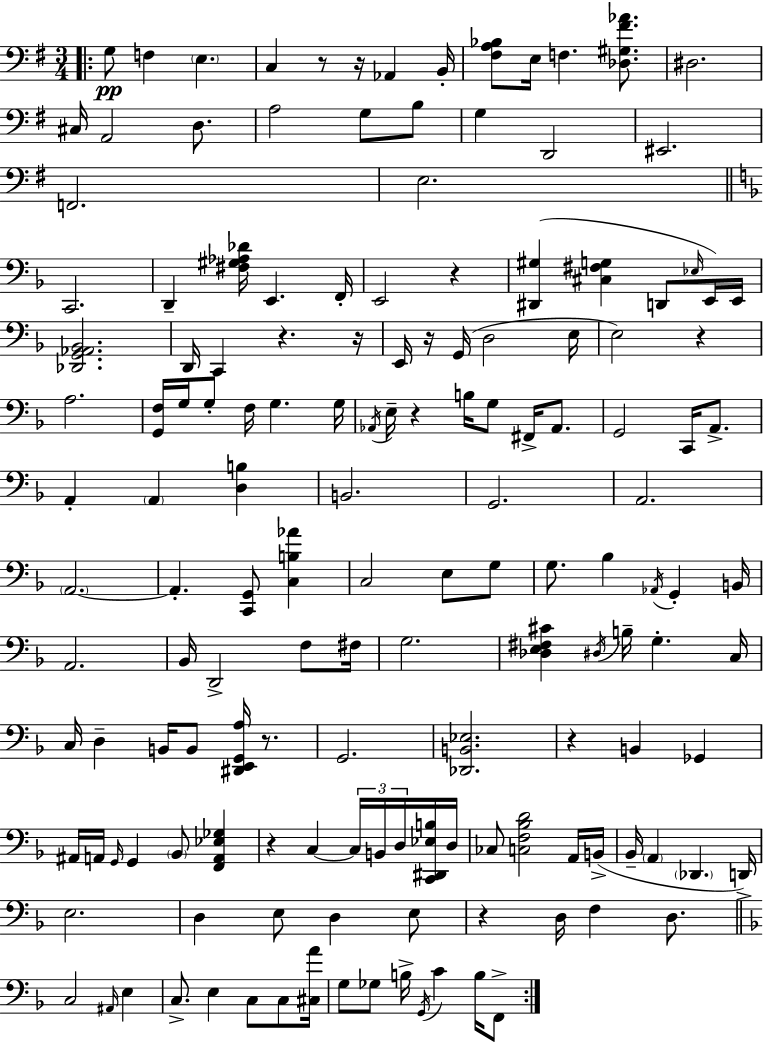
X:1
T:
M:3/4
L:1/8
K:G clef=bass
|: !pp!G, =F,2 E,3 | C,2 z z/2 _A,,2 .B,,/2 | [F,A,_B,] E,/2 =F,3 [_D,^G,^F_A]3/2 | ^D,6 |
^C,/2 A,,4 D,3/2 | A,4 G, B, | G,2 D,,4 | ^E,,6 |
=F,,6 | E,6 ||
K:Dm clef=bass
C,,6 | !tenuto!D,,2 [^F,^G,_A,_D]/2 E,,3 .=F,,/2 | E,,4 z2 | ([^D,,^G,]2 [^C,^F,=G,]2 =D,, {_E,/2} =E,,/2) =E,,/2 |
[_D,,G,,_A,,B,,]6 | D,,/2 C,,2 z3 z/2 | E,,/2 z/2 (G,,/2 D,4 E,/2 | E,4) z2 |
A,6 | [G,,F,]/2 G,/2 .G, F,/2 G,3 G,/2 | {/_A,,/2} !tenuto!E,/2 z2 =B,/2 G, !accent!^F,,/2 _A,,3/2 | G,,4 C,,/2 !accent!A,,3/2 |
.A,,2 A,,2 [D,=B,]2 | =B,,6 | G,,6 | A,,6 |
A,,6- | .A,,3 [C,,G,,] [C,=B,_A]2 | C,4 E, G, | G,3/2 B,2 {/_A,,/2} .G,,2 =B,,/2 |
A,,6 | B,,/2 !accent!D,,4 F, ^F,/2 | G,6 | [_D,E,^F,^C]2 {/^D,/2} !tenuto!=B,/2 .G,3 =C,/2 |
C,/2 !tenuto!D,2 =B,,/2 =B,, [^D,,E,,G,,A,]/2 z3/2 | G,,6 | [_D,,=B,,_E,]6 | z2 =B,,2 _G,,2 |
^A,,/2 =A,,/2 {G,,/2} G,,2 B,, [F,,=A,,_E,_G,]2 | z2 C,2- (3C,/2 =B,,/2 D,/2 [C,,^D,,_E,=B,]/2 =D,/2 | _C, [=C,F,B,D]4 A,,/2 (!accent!=B,,/2 | !tenuto!B,,/2 A,,2 _D,,3 !accent!=D,,/2) |
E,6 | D,2 E, D,2 E, | z2 D,/2 F,2 D,3/2 ||
K:Dm clef=bass
C,4 {^A,,/2} E,2 | !accent!C,3/2 E,2 C, C, [^C,A]/2 | G, _G, !accent!=B,/2 {/=G,,/2} C2 =B,/2 !accent!F,, :|